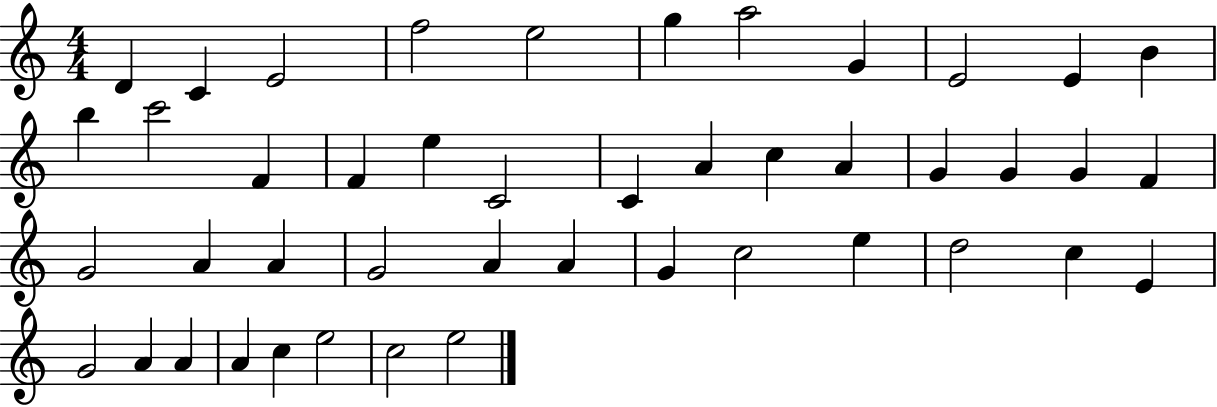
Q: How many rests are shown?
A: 0